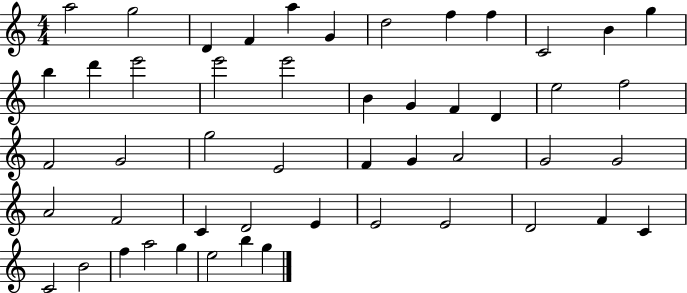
{
  \clef treble
  \numericTimeSignature
  \time 4/4
  \key c \major
  a''2 g''2 | d'4 f'4 a''4 g'4 | d''2 f''4 f''4 | c'2 b'4 g''4 | \break b''4 d'''4 e'''2 | e'''2 e'''2 | b'4 g'4 f'4 d'4 | e''2 f''2 | \break f'2 g'2 | g''2 e'2 | f'4 g'4 a'2 | g'2 g'2 | \break a'2 f'2 | c'4 d'2 e'4 | e'2 e'2 | d'2 f'4 c'4 | \break c'2 b'2 | f''4 a''2 g''4 | e''2 b''4 g''4 | \bar "|."
}